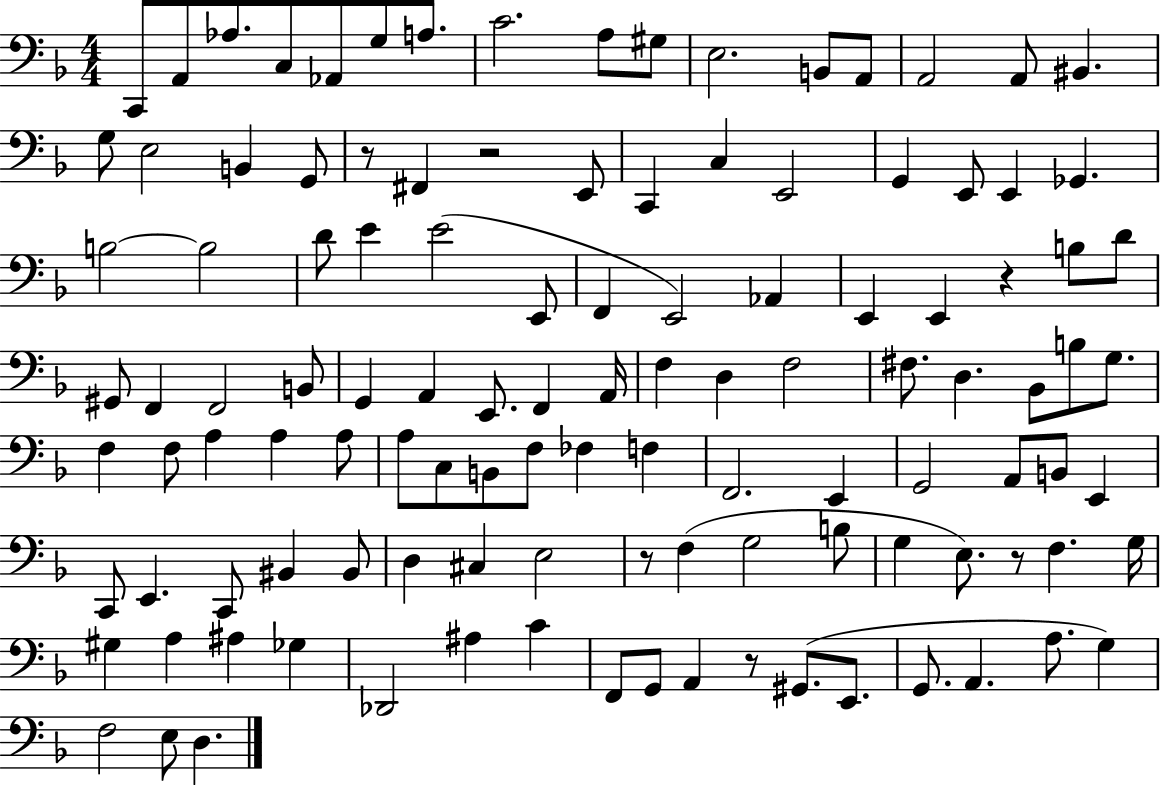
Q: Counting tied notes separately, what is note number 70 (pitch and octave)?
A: F3